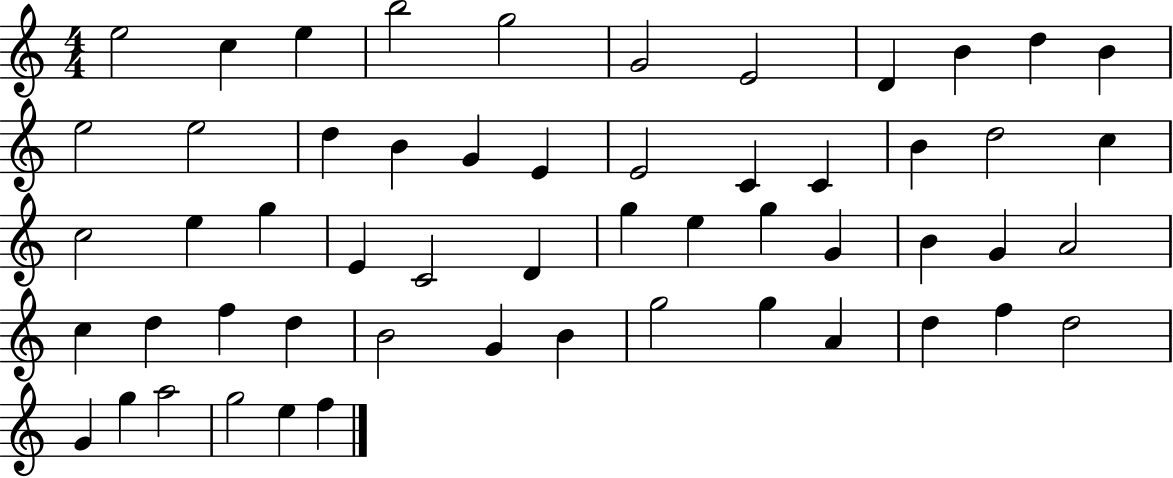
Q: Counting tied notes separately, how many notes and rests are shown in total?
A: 55